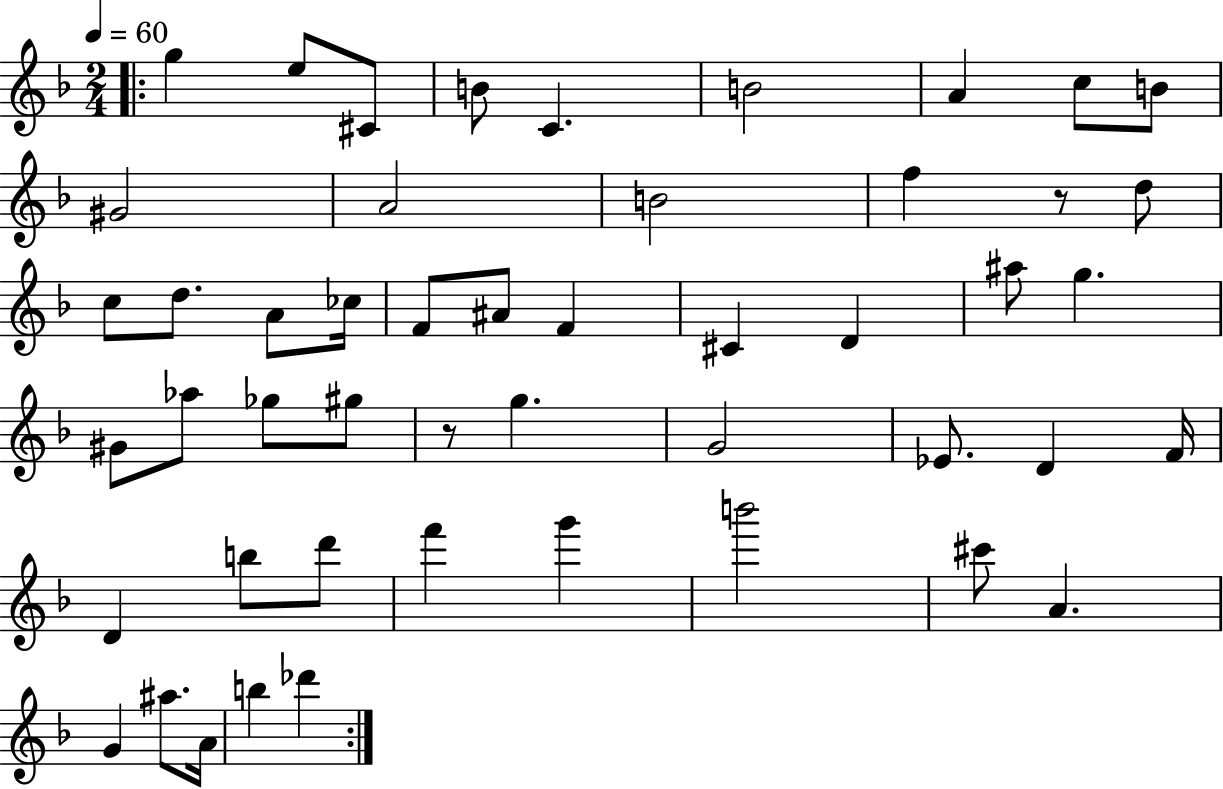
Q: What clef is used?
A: treble